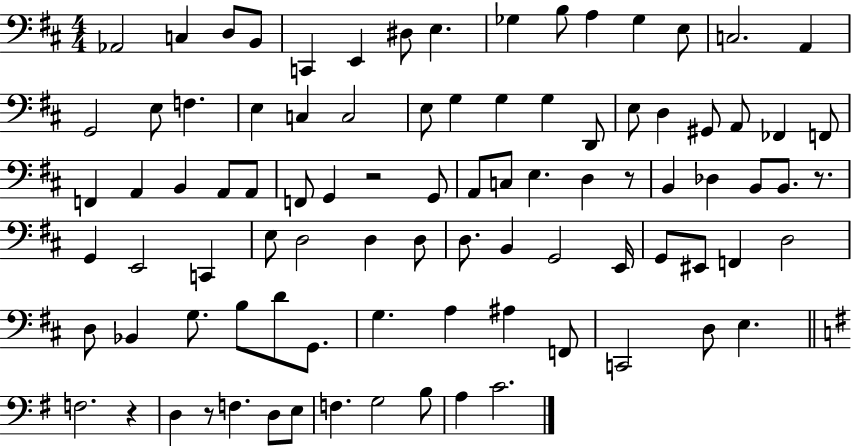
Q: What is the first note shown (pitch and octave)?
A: Ab2